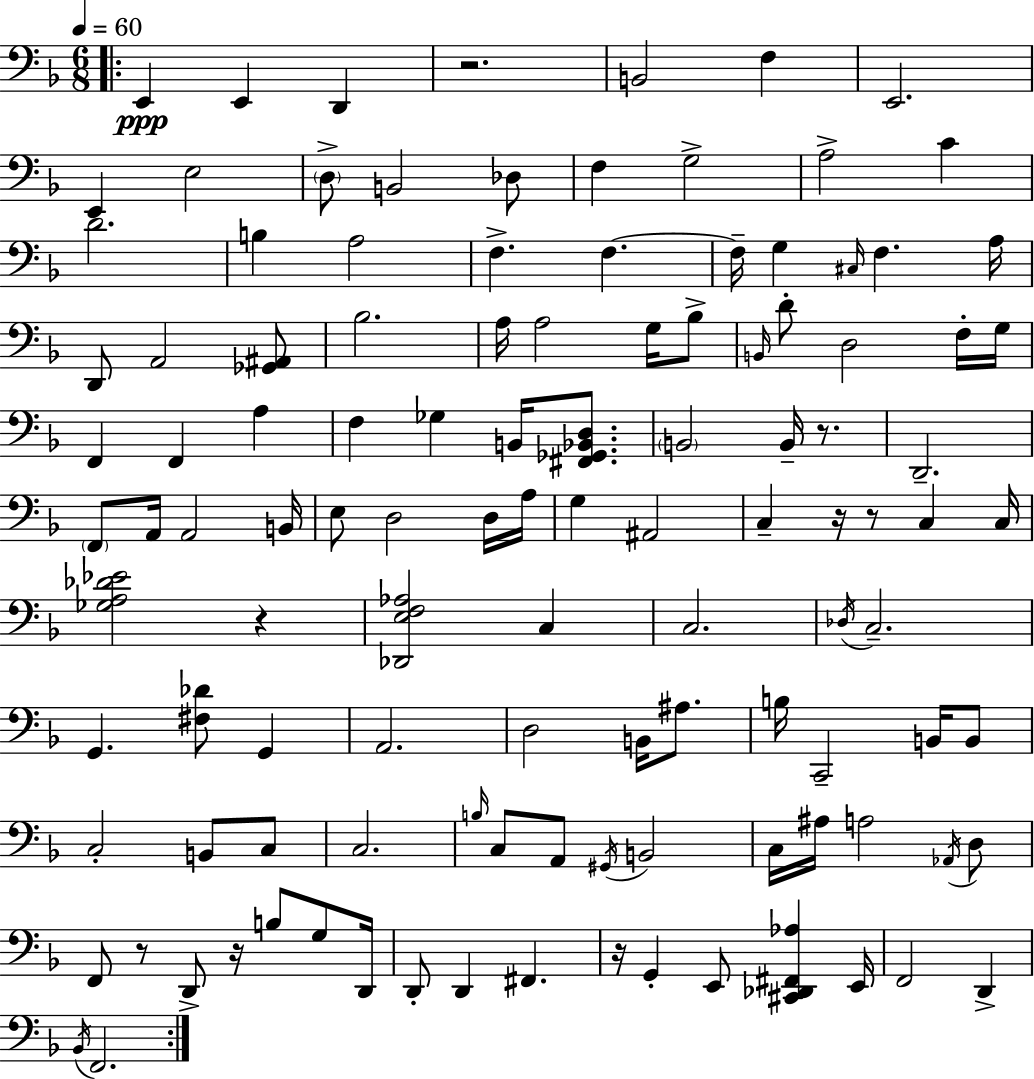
E2/q E2/q D2/q R/h. B2/h F3/q E2/h. E2/q E3/h D3/e B2/h Db3/e F3/q G3/h A3/h C4/q D4/h. B3/q A3/h F3/q. F3/q. F3/s G3/q {C#3/s} F3/q. A3/s D2/e A2/h [Gb2,A#2]/e Bb3/h. A3/s A3/h G3/s Bb3/e {B2/s} D4/e D3/h F3/s G3/s F2/q F2/q A3/q F3/q Gb3/q B2/s [F#2,Gb2,Bb2,D3]/e. B2/h B2/s R/e. D2/h. F2/e A2/s A2/h B2/s E3/e D3/h D3/s A3/s G3/q A#2/h C3/q R/s R/e C3/q C3/s [Gb3,A3,Db4,Eb4]/h R/q [Db2,E3,F3,Ab3]/h C3/q C3/h. {Db3/s} C3/h. G2/q. [F#3,Db4]/e G2/q A2/h. D3/h B2/s A#3/e. B3/s C2/h B2/s B2/e C3/h B2/e C3/e C3/h. {B3/s} C3/e A2/e {G#2/s} B2/h C3/s A#3/s A3/h {Ab2/s} D3/e F2/e R/e D2/e R/s B3/e G3/e D2/s D2/e D2/q F#2/q. R/s G2/q E2/e [C#2,Db2,F#2,Ab3]/q E2/s F2/h D2/q {Bb2/s} F2/h.